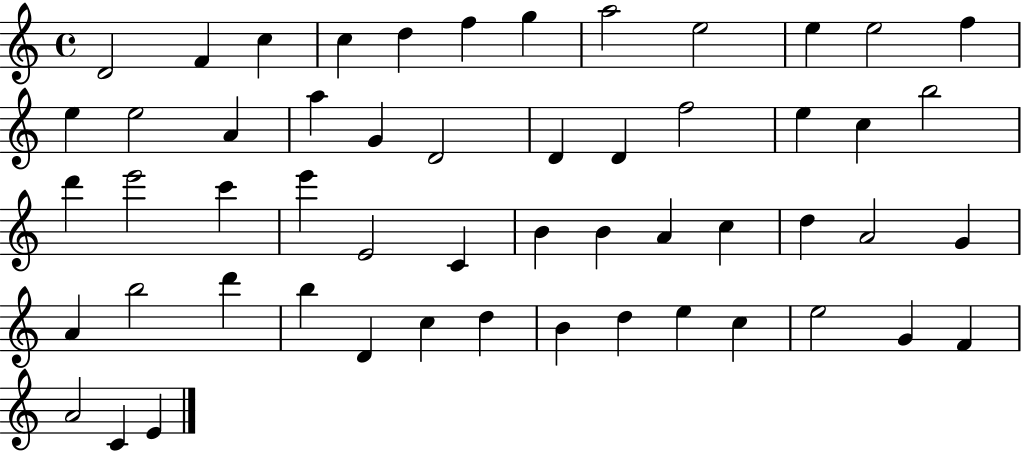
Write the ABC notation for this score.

X:1
T:
M:C
L:1/8
K:C
D4 F2 c2 | c2 d2 f2 g2 | a4 e4 | e2 e4 f2 |
e2 e4 A2 | a2 G2 D4 | D2 D2 f4 | e2 c2 b4 |
d'2 e'4 c'2 | e'2 E4 C2 | B2 B2 A2 c2 | d2 A4 G2 |
A2 b4 d'2 | b2 D2 c2 d2 | B2 d2 e2 c2 | e4 G2 F2 |
A4 C2 E2 |]